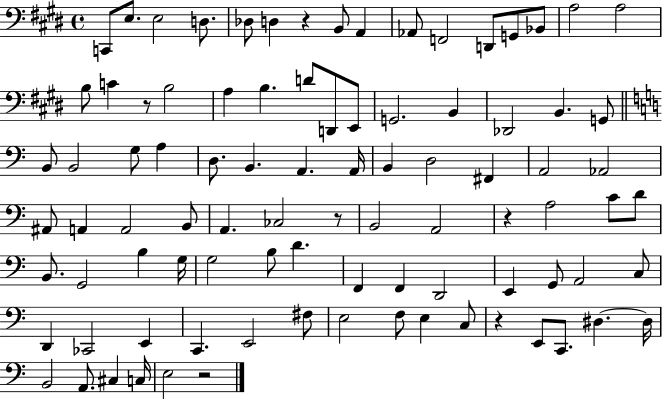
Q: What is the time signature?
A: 4/4